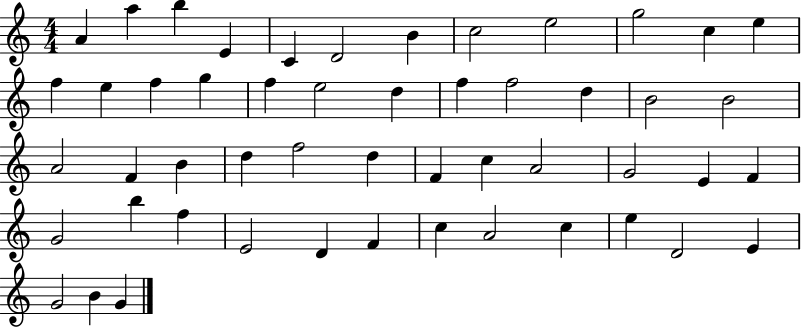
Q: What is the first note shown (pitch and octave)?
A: A4